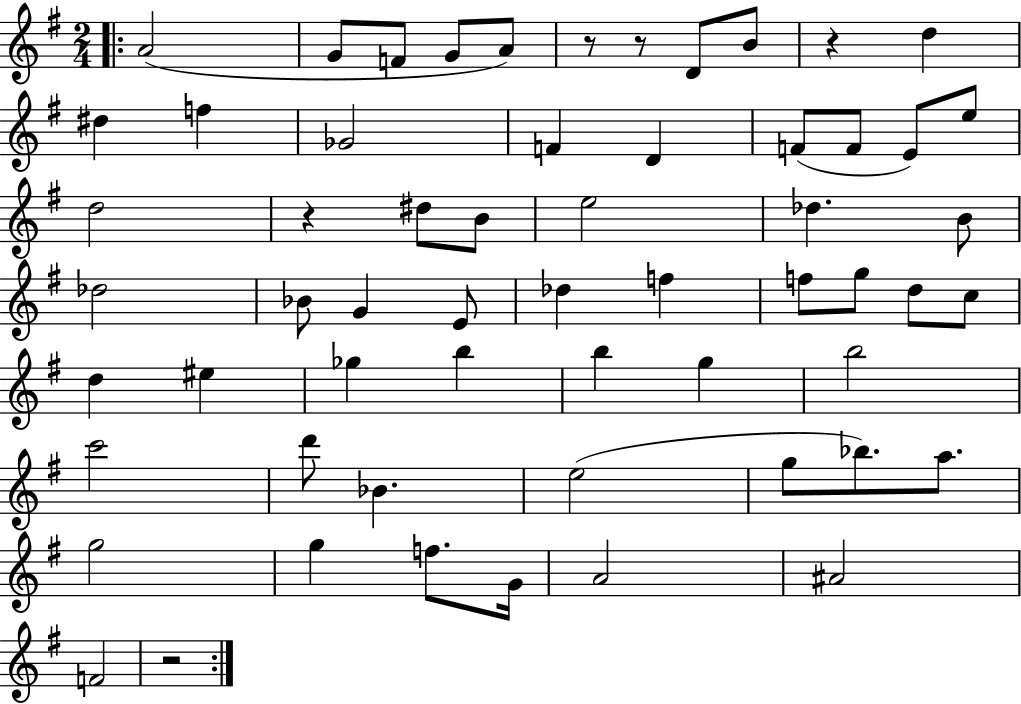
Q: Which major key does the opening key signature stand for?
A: G major